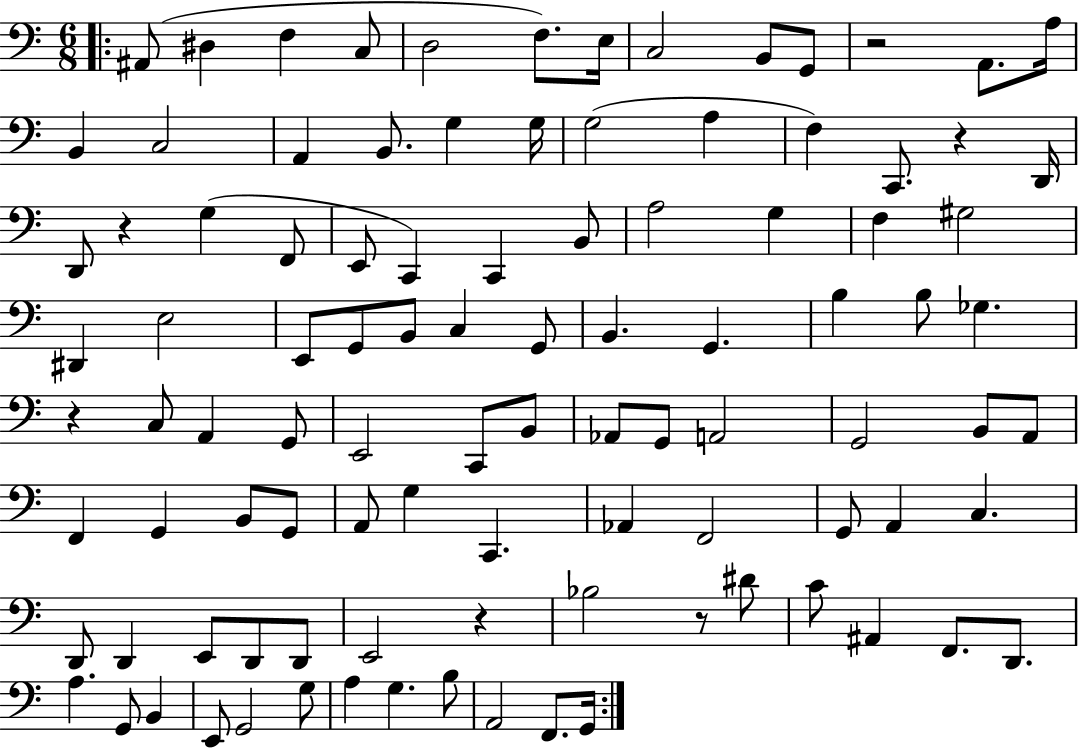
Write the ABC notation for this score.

X:1
T:
M:6/8
L:1/8
K:C clef=bass
|: (^A,, ^D,2 F,2 C, | D,4 F,3/2) E,/2 | C,4 B,, G,, | z4 A,,3/2 A,/2 |
B,,2 C,4 | A,,2 B,,3/2 G,2 G,/2 | (G,4 A,2 | F,2) C,,3/2 z2 D,,/2 |
D,, z2 (G,2 F,, | E,, C,,2) C,,2 B,, | A,4 G,2 | F,2 ^G,4 |
^D,,2 E,4 | E,, G,, B,, C,2 G,, | B,,3 G,,3 | B,2 B, _G,3 |
z2 C, A,,2 G,, | E,,4 C,, B,, | _A,, G,, =A,,4 | G,,4 B,, A,, |
F,,2 G,,2 B,, G,, | A,, G,2 C,,3 | _A,,2 F,,4 | G,, A,,2 C,3 |
D,, D,,2 E,, D,, D,, | E,,4 z2 | _B,4 z ^D | C ^A,,2 F,,3/2 D,,3/2 |
A,3 G,, B,,2 | E,, G,,4 G, | A,2 G,3 B, | A,,4 F,,3/2 G,,/2 :|